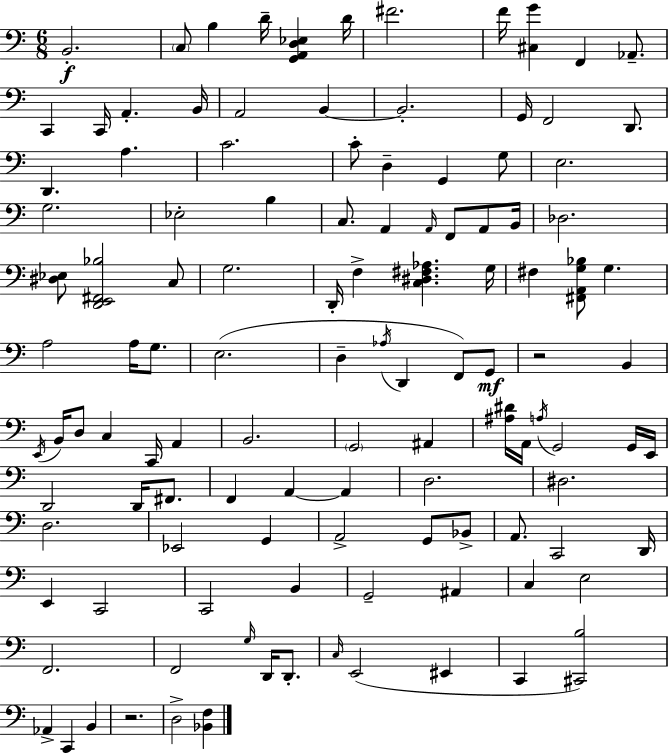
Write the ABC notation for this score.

X:1
T:
M:6/8
L:1/8
K:Am clef=bass
!f!.B,,6 | C, B,2 !tenuto!D/2 [G,,A,,D,_E,]2 D/2 | ^F6 | F/2 [^C,G]2 F,,2 !tenuto!_A,,3/2 |
C,,2 C,,/2 .A,,3 B,,/2 | A,,4 B,,2- | .B,,6 | G,,/2 F,,4 D,,3/2 |
D,,3 A,3 | C6 | .C !tenuto!D,2 G,,2 G, | E,6 |
G,6 | ._E,4 B,2 | C,3/2 A,,2 {A,,/2} F,, A,, B,,/2 | _D,6 |
[^D,_E,] [=D,,=E,,^F,,_B,]4 C, | G,6 | .D,,/2 !accent!F,2 [C,^D,^F,_A,]3 G,/2 | ^F,2 [^F,,A,,G,_B,] G,3 |
A,4 A,/2 G,3/2 | (E,6 | !tenuto!D,2 {/_A,/2} D,,2 F,,) !mf!G,, | z4 B,,2 |
{/E,,/2} B,,/2 D, C,2 C,,/2 A,,2 | B,,6 | G,,4 ^A,,2 | [^A,^D]/2 =A,,/2 {/=A,/2} G,,4 G,,/2 E,,/2 |
D,,4 D,,/2 ^F,,3/2 | F,,2 A,,2- A,,2 | D,6 | ^D,6 |
D,6 | _E,,4 G,,2 | !accent!A,,4 G,, !accent!_B,, | A,,3/2 C,,4 D,,/2 |
E,,2 C,,4 | C,,4 B,,2 | !tenuto!G,,4 ^A,,2 | C,2 E,4 |
F,,6 | F,,4 {G,/2} D,,/2 .D,,3/2 | {C,/2} (E,,4 ^E,,2 | C,,2 [^C,,B,]4) |
!accent!_A,,2 C,,2 B,,2 | z6 | !accent!D,4 [_B,,F,]2 |]